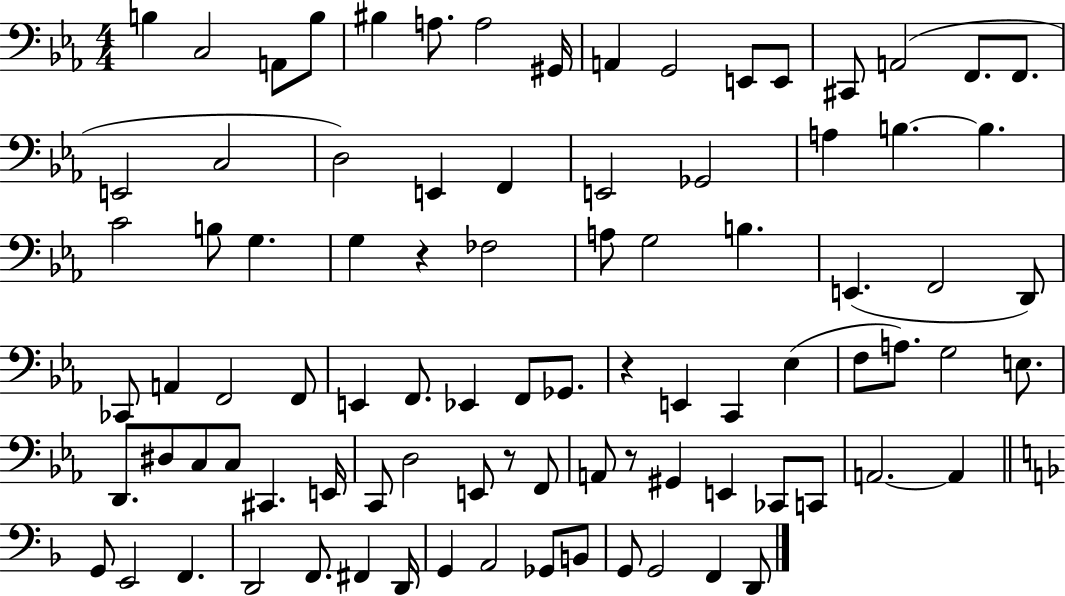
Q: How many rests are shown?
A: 4